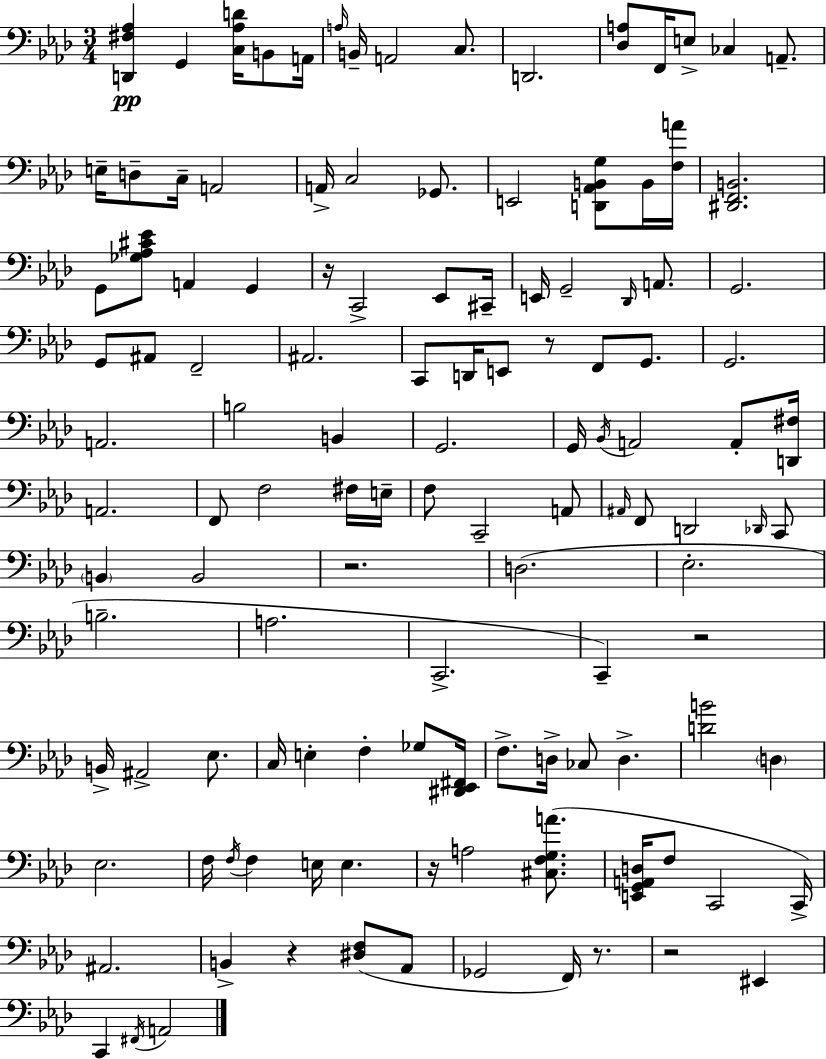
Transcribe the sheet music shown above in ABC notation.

X:1
T:
M:3/4
L:1/8
K:Ab clef=bass
!pp![=D,,^F,A,]2 G,,2 [C,A,=D]/2 =B,, =A,,/2 | {=A,/2} !tenuto!=B,,/2 =A,,4 C,3/2 | =D,,6 | [D,=A,] F,,/2 !accent!=E, _C,2 !tenuto!=A,,3/2 |
!tenuto!=E,/2 !tenuto!=D, !tenuto!C,/2 =A,,4 | !accent!=A,,/2 C,4 _G,,3/2 | =E,,4 [=D,,A,,=B,,G,] =B,,/2 [F,=A]/2 | [^D,,F,,=B,,]6 |
G,, [_G,A,^CE] =A,,2 =G,,2 | z/2 !accent!C,,4 E,, !tenuto!^C,,/2 | =E,,/2 !tenuto!G,,4 {D,,/2} =A,,3/2 | G,,6 |
G,, ^A,, !tenuto!F,,4 | ^A,,6 | C,, =D,,/2 =E,, z F,, G,,3/2 | G,,6 |
=A,,6 | =B,4 =B,,2 | G,,6 | G,,/2 {/B,,/2} =A,,4 .=A,, [=D,,^F,]/2 |
=A,,6 | F,, F,4 ^F,/2 !tenuto!=E,/2 | F, !tenuto!C,,4 =A,, | {^A,,/2} F,, =D,,4 {_D,,/2} C,, |
=B,,2 =B,,4 | z6 | (=D,6 | .E,6 |
!tenuto!=B,6 | =A,6 | !accent!C,,6 | !tenuto!C,,2) z4 |
!accent!=B,,/2 !accent!^A,,4 E,3/2 | C,/2 .=E,2 .F,2 _G, [^D,,_E,,^F,,]/2 | !accent!F,3/2 !accent!=D,/2 _C, !accent!=D,3 | [=D=B]4 =D,2 |
E,6 | F,/2 {/F,/2} F,2 =E,/2 =E,3 | z/2 =A,4 ([^C,F,G,=A]3/2 | [=E,,G,,=A,,=D,]/2 F, C,,4 !accent!C,,/2) |
^A,,6 | !accent!=B,,2 z2 ([^D,F,] A,, | _G,,4 F,,/2) z3/2 | z4 ^E,,2 |
C,,2 {/^F,,/2} =A,,4 |]